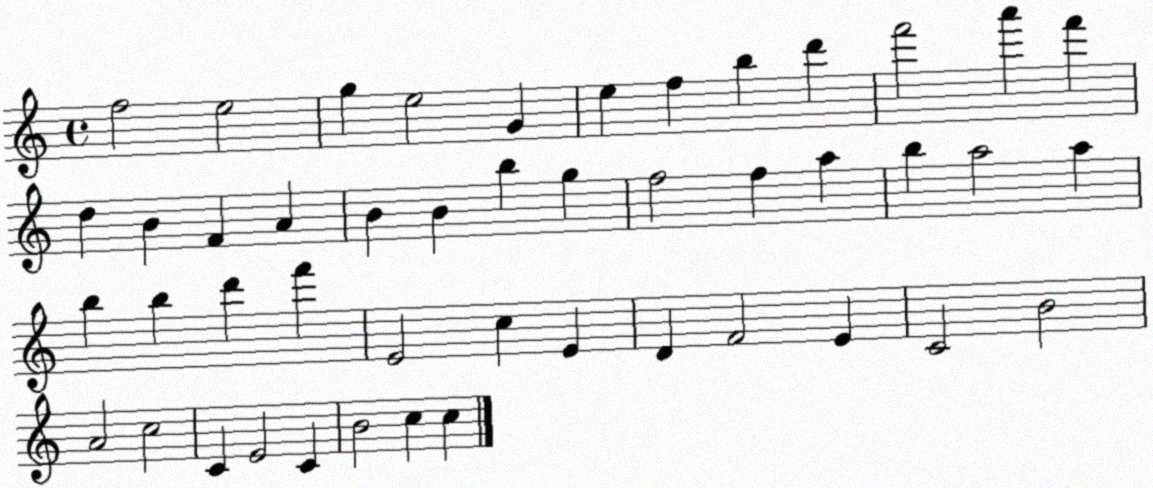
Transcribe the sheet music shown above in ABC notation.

X:1
T:
M:C
L:1/8
K:C
f4 e4 | g2 e4 G2 | e2 f2 b2 d'2 | f'4 a'2 f'2 |
d2 B2 F2 A2 | B2 B2 b2 g2 | f4 f2 a2 | b2 a4 a2 |
b2 b2 d'2 f'2 | E4 c2 E2 | D2 F4 E2 | C4 B4 |
A4 c4 | C2 E4 C2 | B4 c2 c2 |]